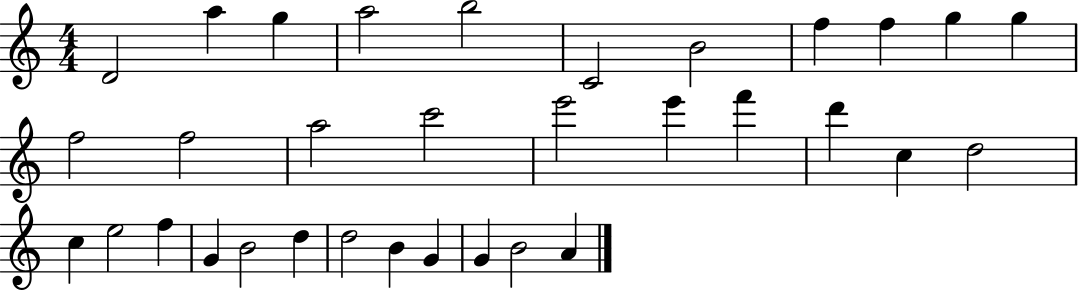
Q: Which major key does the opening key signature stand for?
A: C major